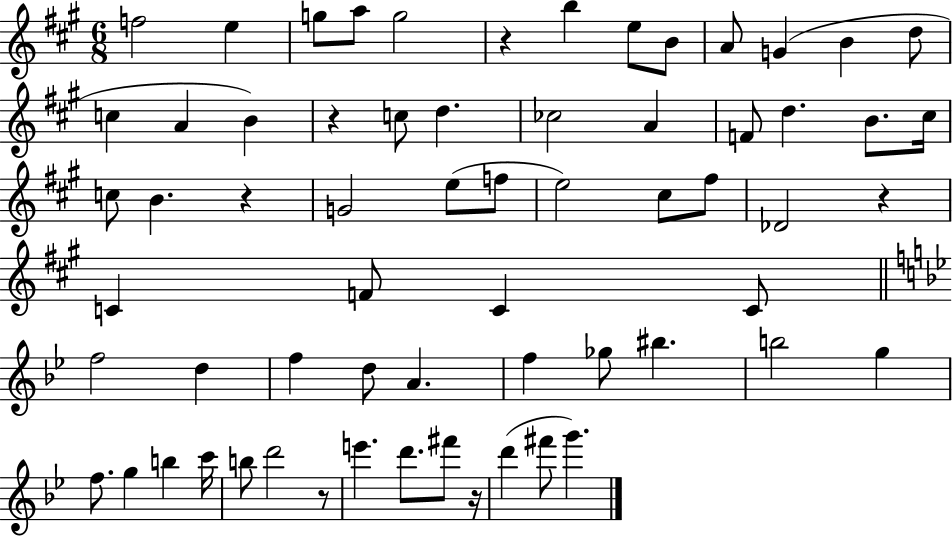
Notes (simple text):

F5/h E5/q G5/e A5/e G5/h R/q B5/q E5/e B4/e A4/e G4/q B4/q D5/e C5/q A4/q B4/q R/q C5/e D5/q. Cb5/h A4/q F4/e D5/q. B4/e. C#5/s C5/e B4/q. R/q G4/h E5/e F5/e E5/h C#5/e F#5/e Db4/h R/q C4/q F4/e C4/q C4/e F5/h D5/q F5/q D5/e A4/q. F5/q Gb5/e B#5/q. B5/h G5/q F5/e. G5/q B5/q C6/s B5/e D6/h R/e E6/q. D6/e. F#6/e R/s D6/q F#6/e G6/q.